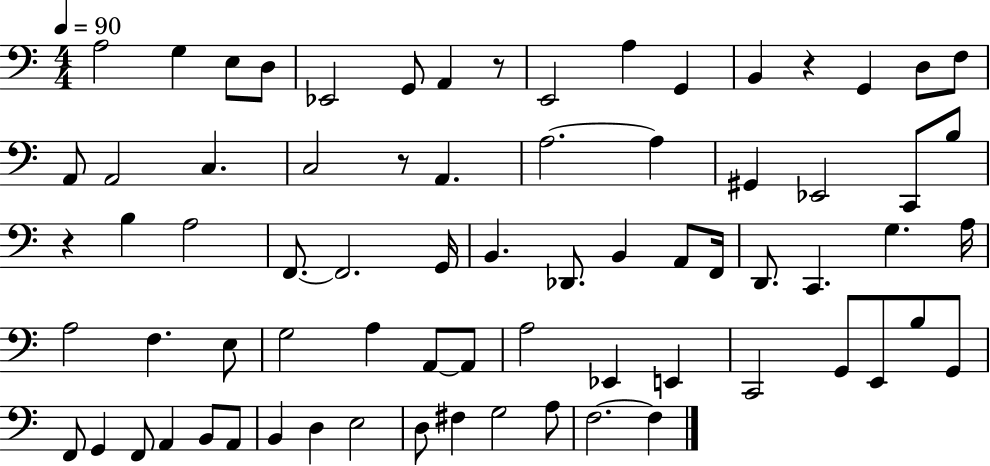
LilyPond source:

{
  \clef bass
  \numericTimeSignature
  \time 4/4
  \key c \major
  \tempo 4 = 90
  a2 g4 e8 d8 | ees,2 g,8 a,4 r8 | e,2 a4 g,4 | b,4 r4 g,4 d8 f8 | \break a,8 a,2 c4. | c2 r8 a,4. | a2.~ a4 | gis,4 ees,2 c,8 b8 | \break r4 b4 a2 | f,8.~ f,2. g,16 | b,4. des,8. b,4 a,8 f,16 | d,8. c,4. g4. a16 | \break a2 f4. e8 | g2 a4 a,8~ a,8 | a2 ees,4 e,4 | c,2 g,8 e,8 b8 g,8 | \break f,8 g,4 f,8 a,4 b,8 a,8 | b,4 d4 e2 | d8 fis4 g2 a8 | f2.~ f4 | \break \bar "|."
}